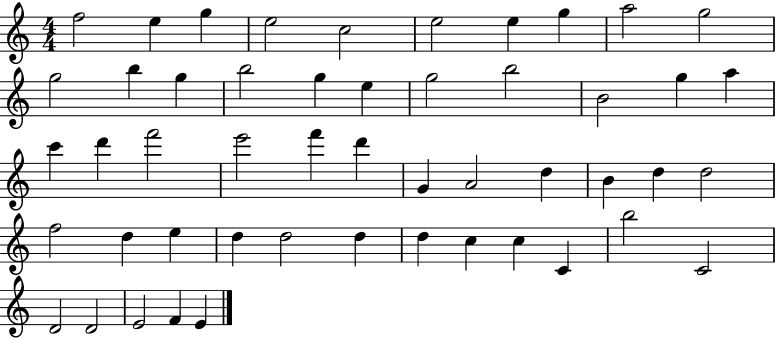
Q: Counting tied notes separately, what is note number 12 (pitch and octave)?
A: B5